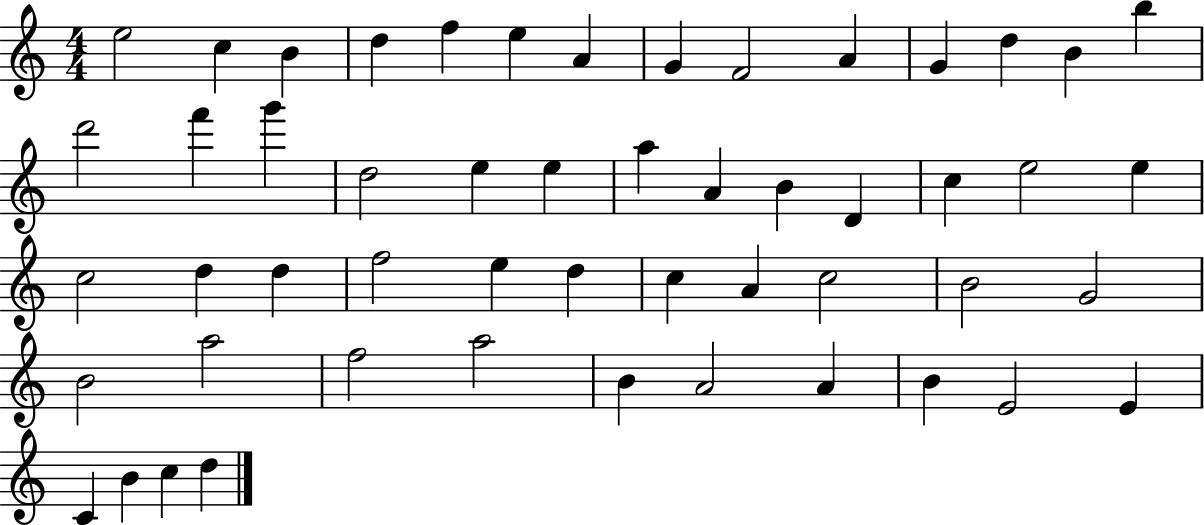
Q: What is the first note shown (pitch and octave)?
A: E5